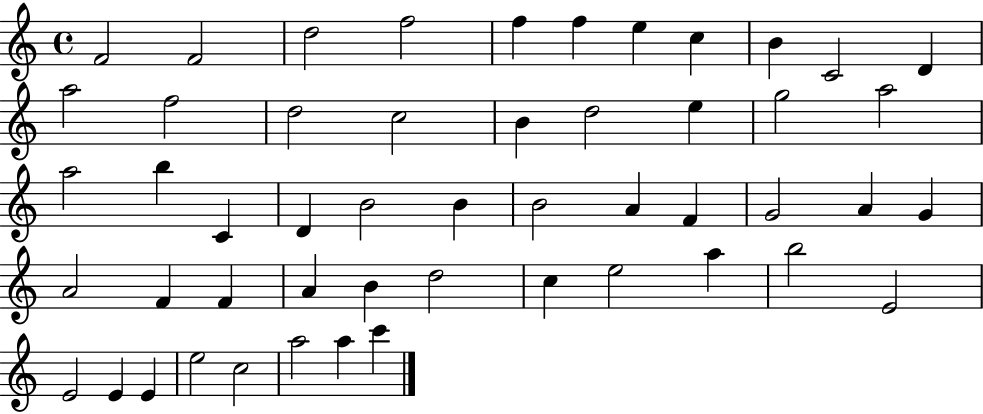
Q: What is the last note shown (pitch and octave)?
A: C6